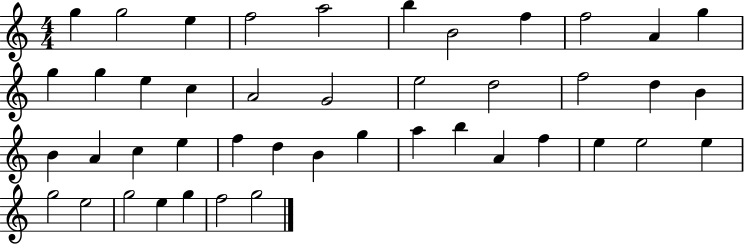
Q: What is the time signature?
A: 4/4